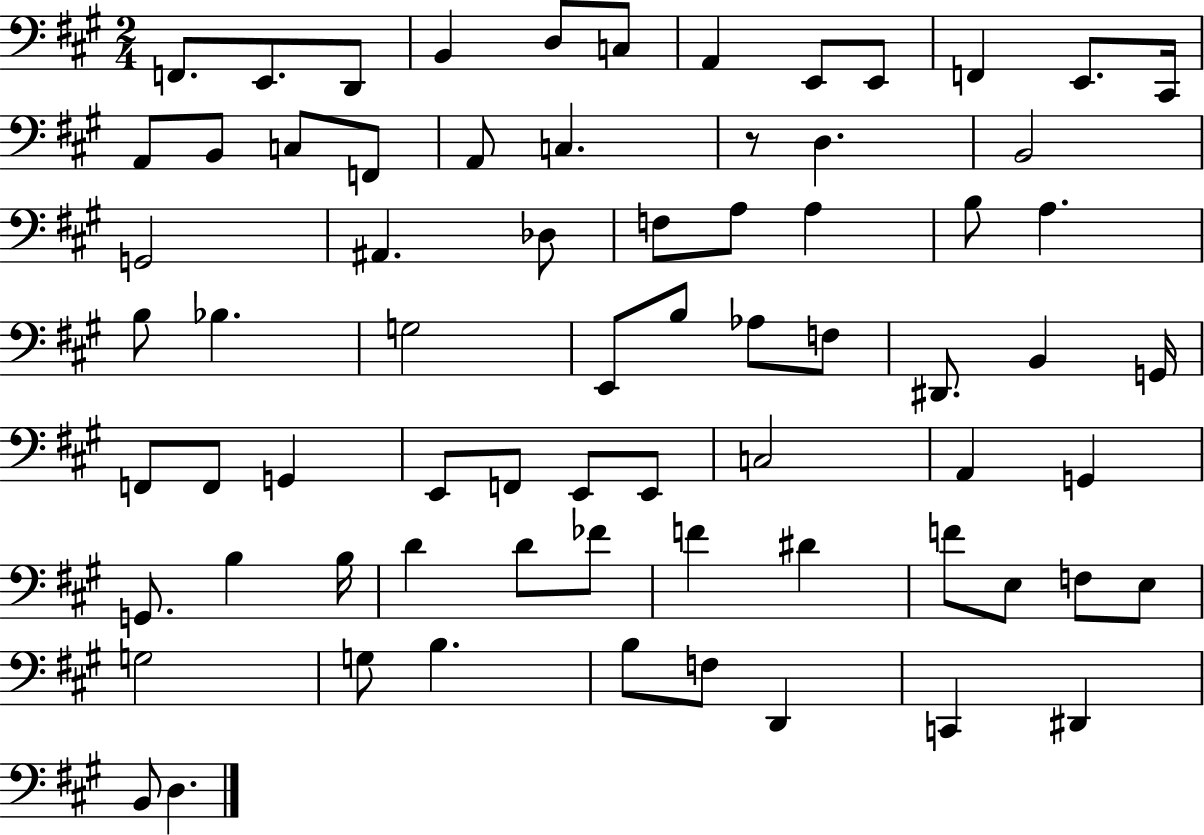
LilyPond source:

{
  \clef bass
  \numericTimeSignature
  \time 2/4
  \key a \major
  f,8. e,8. d,8 | b,4 d8 c8 | a,4 e,8 e,8 | f,4 e,8. cis,16 | \break a,8 b,8 c8 f,8 | a,8 c4. | r8 d4. | b,2 | \break g,2 | ais,4. des8 | f8 a8 a4 | b8 a4. | \break b8 bes4. | g2 | e,8 b8 aes8 f8 | dis,8. b,4 g,16 | \break f,8 f,8 g,4 | e,8 f,8 e,8 e,8 | c2 | a,4 g,4 | \break g,8. b4 b16 | d'4 d'8 fes'8 | f'4 dis'4 | f'8 e8 f8 e8 | \break g2 | g8 b4. | b8 f8 d,4 | c,4 dis,4 | \break b,8 d4. | \bar "|."
}